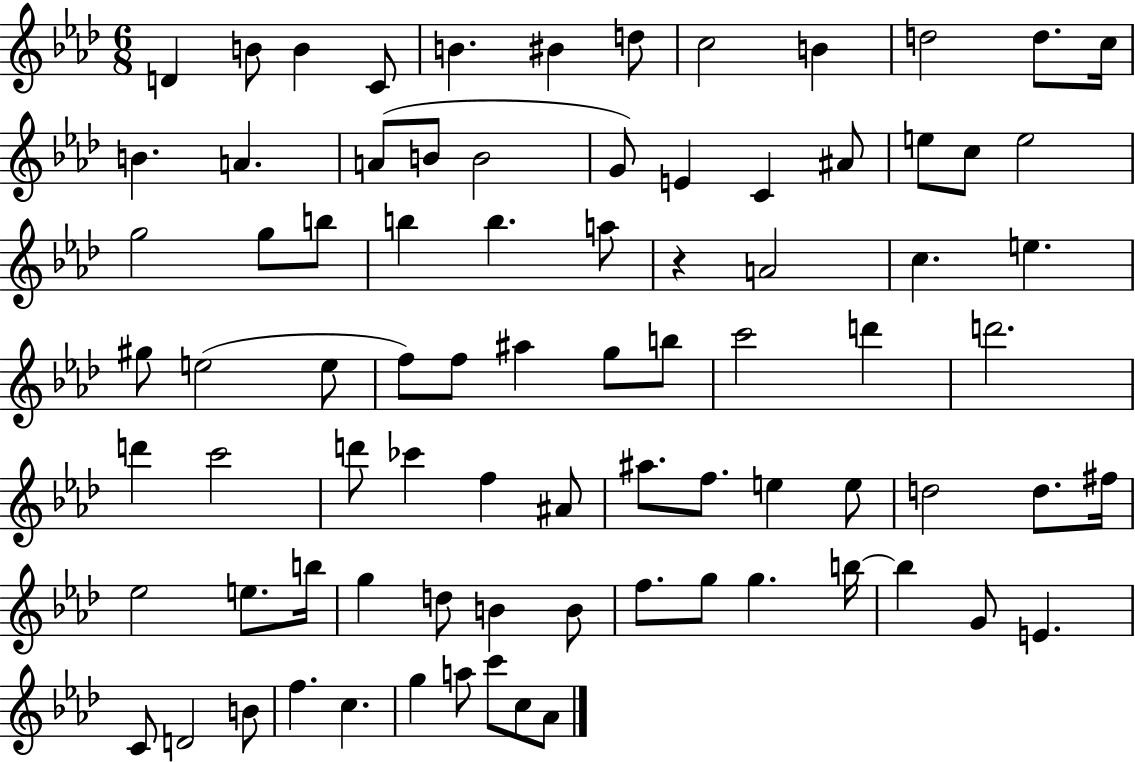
D4/q B4/e B4/q C4/e B4/q. B#4/q D5/e C5/h B4/q D5/h D5/e. C5/s B4/q. A4/q. A4/e B4/e B4/h G4/e E4/q C4/q A#4/e E5/e C5/e E5/h G5/h G5/e B5/e B5/q B5/q. A5/e R/q A4/h C5/q. E5/q. G#5/e E5/h E5/e F5/e F5/e A#5/q G5/e B5/e C6/h D6/q D6/h. D6/q C6/h D6/e Cb6/q F5/q A#4/e A#5/e. F5/e. E5/q E5/e D5/h D5/e. F#5/s Eb5/h E5/e. B5/s G5/q D5/e B4/q B4/e F5/e. G5/e G5/q. B5/s B5/q G4/e E4/q. C4/e D4/h B4/e F5/q. C5/q. G5/q A5/e C6/e C5/e Ab4/e